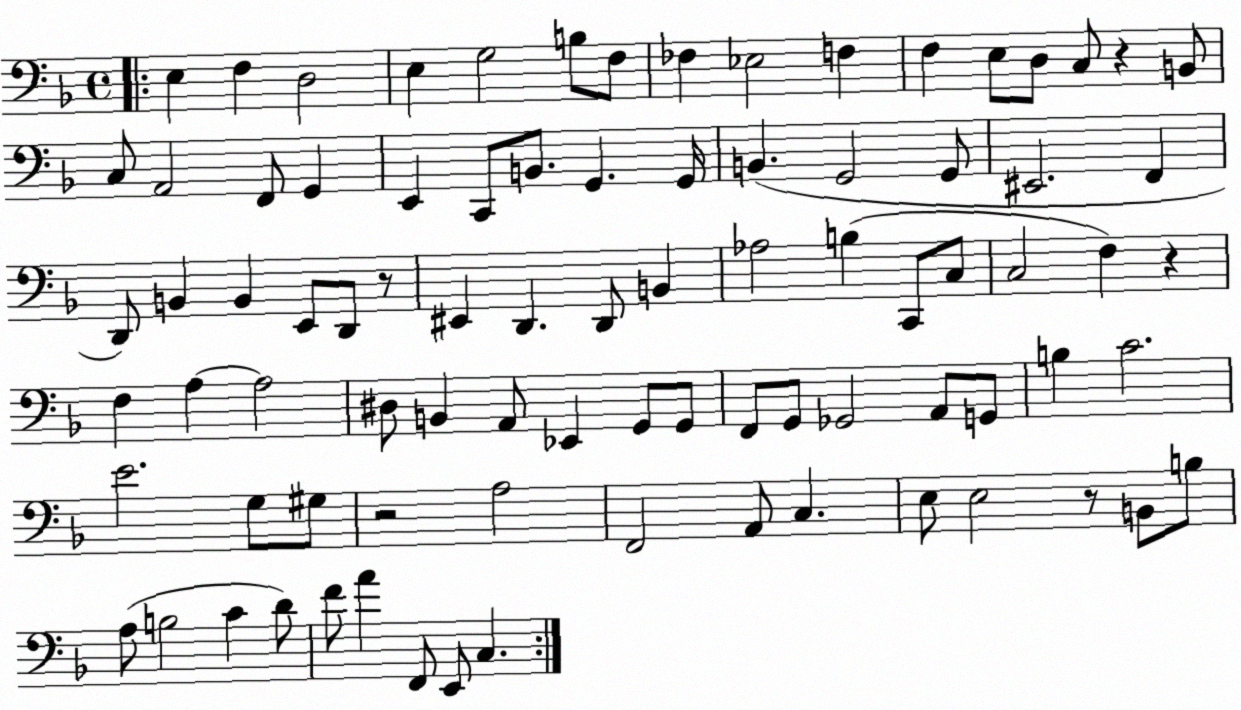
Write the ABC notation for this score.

X:1
T:
M:C
L:1/8
K:F clef=bass
|: E,2 F,2 D,4 | E,2 G,4 =B, F, | _F,2 _E,4 =F,2 | F,2 E, D, C, z2 =B,, |
C, A,,4 F,, G,,2 | E,,2 C,, =B,,3/2 G,,3 G,,/2 | (=B,,3 G,,4 G,, | ^E,,6 F,,2 |
D,,) =B,,2 =B,,2 E,, D,, z | ^E,,2 D,,3 D,, =B,,2 | _A,4 (=B,2 C,, C, | C,4 F,2) z2 |
F,2 A,2- A,4 | ^D, =B,,2 A,, _E,,2 G,, G,, | F,, G,, _G,,4 A,, =G,, | =B,2 C6 |
E6 G, ^G, | z4 A,4 | F,,4 A,, C,3 | E, E,4 z =B,, =B, |
(A, =B,4 C2 D) | F A2 F,, E,, C,3 :|